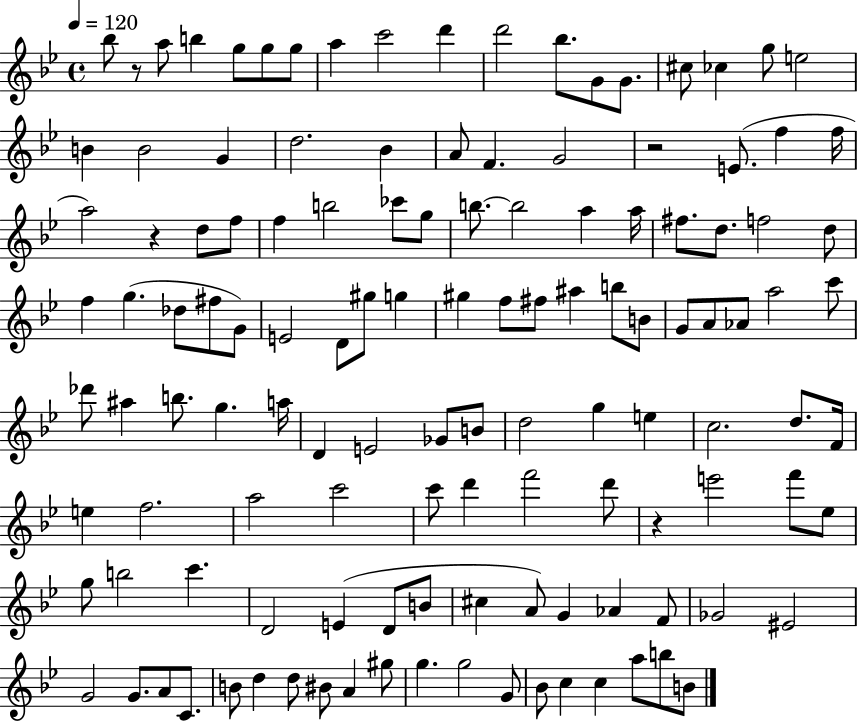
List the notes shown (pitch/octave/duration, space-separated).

Bb5/e R/e A5/e B5/q G5/e G5/e G5/e A5/q C6/h D6/q D6/h Bb5/e. G4/e G4/e. C#5/e Cb5/q G5/e E5/h B4/q B4/h G4/q D5/h. Bb4/q A4/e F4/q. G4/h R/h E4/e. F5/q F5/s A5/h R/q D5/e F5/e F5/q B5/h Cb6/e G5/e B5/e. B5/h A5/q A5/s F#5/e. D5/e. F5/h D5/e F5/q G5/q. Db5/e F#5/e G4/e E4/h D4/e G#5/e G5/q G#5/q F5/e F#5/e A#5/q B5/e B4/e G4/e A4/e Ab4/e A5/h C6/e Db6/e A#5/q B5/e. G5/q. A5/s D4/q E4/h Gb4/e B4/e D5/h G5/q E5/q C5/h. D5/e. F4/s E5/q F5/h. A5/h C6/h C6/e D6/q F6/h D6/e R/q E6/h F6/e Eb5/e G5/e B5/h C6/q. D4/h E4/q D4/e B4/e C#5/q A4/e G4/q Ab4/q F4/e Gb4/h E#4/h G4/h G4/e. A4/e C4/e. B4/e D5/q D5/e B#4/e A4/q G#5/e G5/q. G5/h G4/e Bb4/e C5/q C5/q A5/e B5/e B4/e